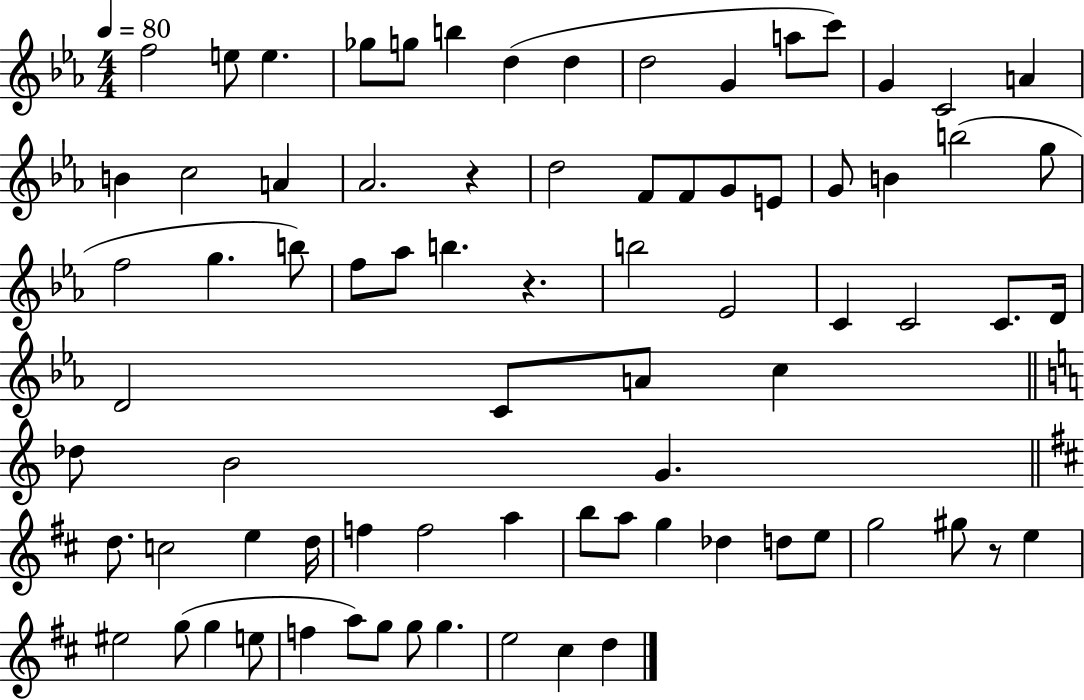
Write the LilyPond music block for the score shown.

{
  \clef treble
  \numericTimeSignature
  \time 4/4
  \key ees \major
  \tempo 4 = 80
  f''2 e''8 e''4. | ges''8 g''8 b''4 d''4( d''4 | d''2 g'4 a''8 c'''8) | g'4 c'2 a'4 | \break b'4 c''2 a'4 | aes'2. r4 | d''2 f'8 f'8 g'8 e'8 | g'8 b'4 b''2( g''8 | \break f''2 g''4. b''8) | f''8 aes''8 b''4. r4. | b''2 ees'2 | c'4 c'2 c'8. d'16 | \break d'2 c'8 a'8 c''4 | \bar "||" \break \key a \minor des''8 b'2 g'4. | \bar "||" \break \key d \major d''8. c''2 e''4 d''16 | f''4 f''2 a''4 | b''8 a''8 g''4 des''4 d''8 e''8 | g''2 gis''8 r8 e''4 | \break eis''2 g''8( g''4 e''8 | f''4 a''8) g''8 g''8 g''4. | e''2 cis''4 d''4 | \bar "|."
}